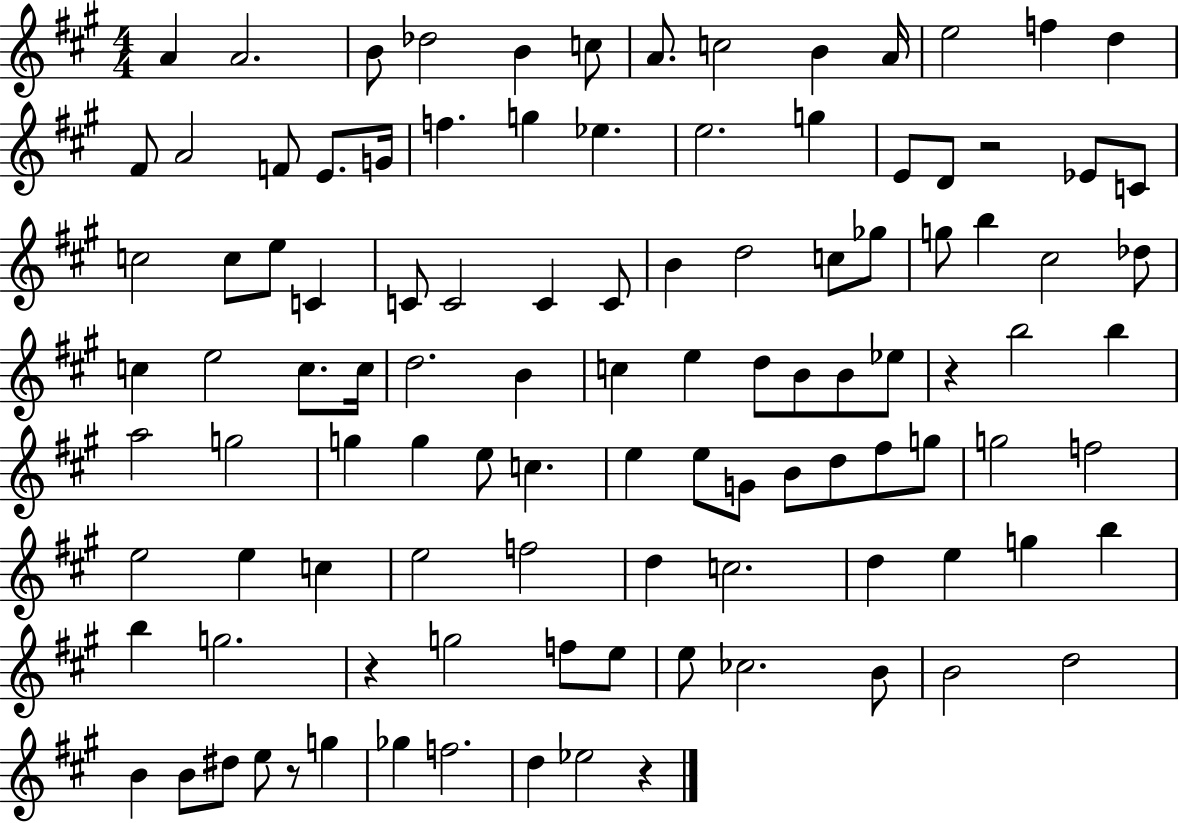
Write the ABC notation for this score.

X:1
T:
M:4/4
L:1/8
K:A
A2 A6 | B _d4 B2 =c | A3/2 =c4 B2 A/2 | e4 =f2 d2 |
F A4 =F E3/2 =G/2 | =f3 =g2 _e3 | e6 =g2 | E D z4 _E =C |
=c4 =c e =C2 | =C =C4 =C2 =C | B2 d4 =c _g | =g b2 c4 _d |
=c2 e4 =c3/2 =c/2 | d6 B2 | =c2 e2 d B B _e | z2 b4 b2 |
a4 =g4 | =g2 =g2 e =c3 | e2 e =G B d f =g | =g4 =f4 |
e4 e2 =c2 | e4 =f4 | d2 =c6 | d2 e2 =g2 b2 |
b2 =g6 | z2 =g4 =f e | e _c6 B | B4 d4 |
B2 B ^d e z =g2 | _g2 =f6 | d2 _e4 z2 |]